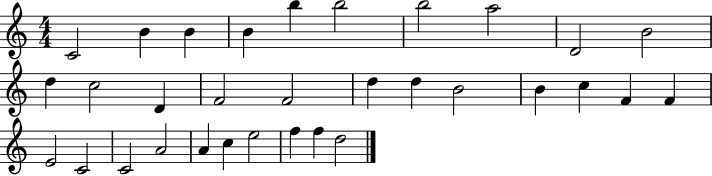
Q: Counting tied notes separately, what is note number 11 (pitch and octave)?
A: D5